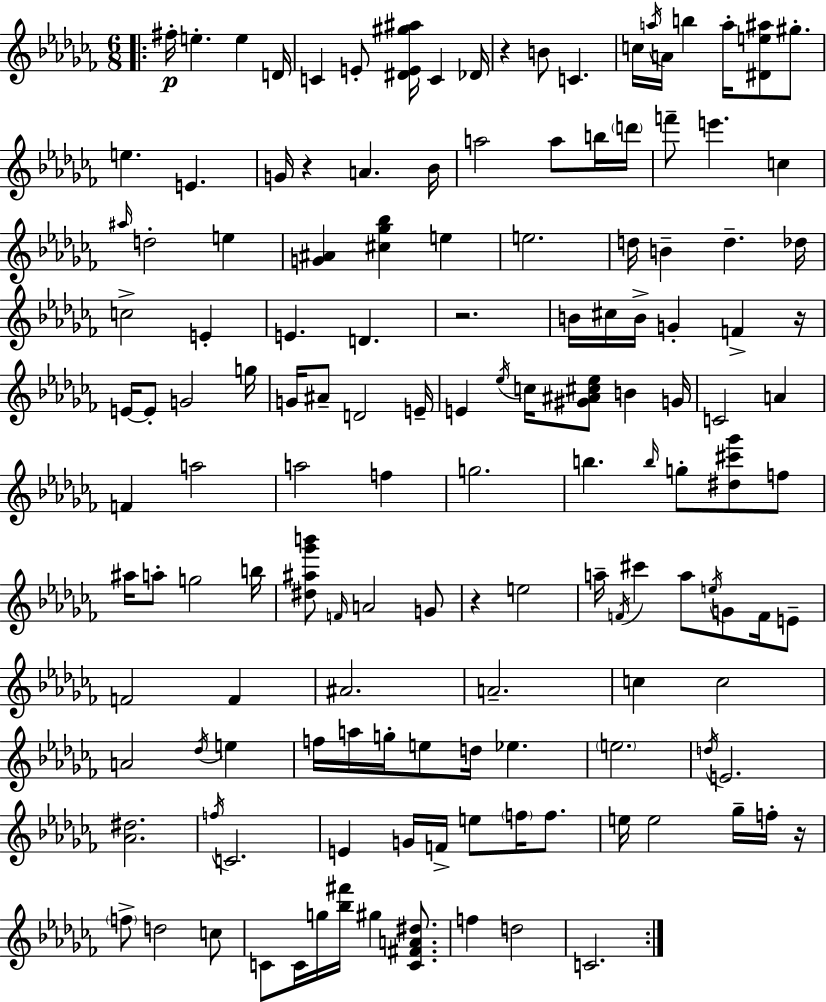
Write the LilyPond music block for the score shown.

{
  \clef treble
  \numericTimeSignature
  \time 6/8
  \key aes \minor
  \repeat volta 2 { \bar ".|:" fis''16-.\p e''4.-. e''4 d'16 | c'4 e'8-. <dis' e' gis'' ais''>16 c'4 des'16 | r4 b'8 c'4. | c''16 \acciaccatura { a''16 } a'16 b''4 a''16-. <dis' e'' ais''>8 gis''8.-. | \break e''4. e'4. | g'16 r4 a'4. bes'16 | a''2 a''8 b''16 \parenthesize d'''16 | f'''8-- e'''4. c''4 | \break \grace { ais''16 } d''2-. e''4 | <g' ais'>4 <cis'' ges'' bes''>4 e''4 | e''2. | d''16 b'4-- d''4.-- des''16 | \break c''2-> e'4-. | e'4. d'4. | r2. | b'16 cis''16 b'16-> g'4-. f'4-> r16 | \break e'16~ e'8-. g'2 g''16 | g'16 ais'8-- d'2 e'16-- | e'4 \acciaccatura { ees''16 } c''16 <gis' ais' cis'' ees''>8 b'4 g'16 | c'2 a'4 | \break f'4 a''2 | a''2 f''4 | g''2. | b''4. \grace { b''16 } g''8-. <dis'' cis''' ges'''>8 f''8 | \break ais''16 a''8-. g''2 b''16 | <dis'' ais'' ges''' b'''>8 \grace { f'16 } a'2 g'8 | r4 e''2 | a''16-- \acciaccatura { f'16 } cis'''4 a''8 \acciaccatura { e''16 } g'8 f'16 e'8-- | \break f'2 f'4 | ais'2. | a'2.-- | c''4 c''2 | \break a'2 \acciaccatura { des''16 } e''4 | f''16 a''16 g''16-. e''8 d''16 ees''4. | \parenthesize e''2. | \acciaccatura { d''16 } e'2. | \break <aes' dis''>2. | \acciaccatura { f''16 } c'2. | e'4 g'16 f'16-> e''8 \parenthesize f''16 f''8. | e''16 e''2 ges''16-- f''16-. r16 | \break \parenthesize f''8-> d''2 c''8 | c'8 c'16 g''16 <bes'' fis'''>16 gis''4 <c' fis' a' dis''>8. | f''4 d''2 | c'2. | \break }
}